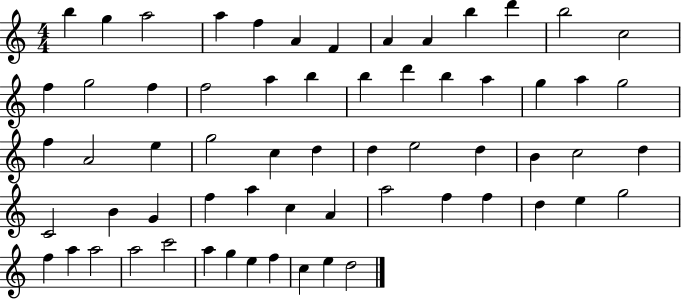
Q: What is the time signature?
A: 4/4